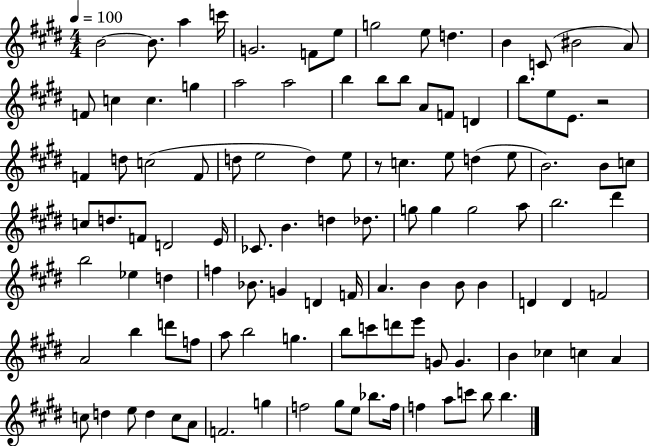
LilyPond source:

{
  \clef treble
  \numericTimeSignature
  \time 4/4
  \key e \major
  \tempo 4 = 100
  b'2~ b'8. a''4 c'''16 | g'2. f'8 e''8 | g''2 e''8 d''4. | b'4 c'8( bis'2 a'8) | \break f'8 c''4 c''4. g''4 | a''2 a''2 | b''4 b''8 b''8 a'8 f'8 d'4 | b''8. e''8 e'8. r2 | \break f'4 d''8 c''2( f'8 | d''8 e''2 d''4) e''8 | r8 c''4. e''8 d''4( e''8 | b'2.) b'8 c''8 | \break c''8 d''8. f'8 d'2 e'16 | ces'8. b'4. d''4 des''8. | g''8 g''4 g''2 a''8 | b''2. dis'''4 | \break b''2 ees''4 d''4 | f''4 bes'8. g'4 d'4 f'16 | a'4. b'4 b'8 b'4 | d'4 d'4 f'2 | \break a'2 b''4 d'''8 f''8 | a''8 b''2 g''4. | b''8 c'''8 d'''8 e'''8 g'8 g'4. | b'4 ces''4 c''4 a'4 | \break c''8 d''4 e''8 d''4 c''8 a'8 | f'2. g''4 | f''2 gis''8 e''8 bes''8. f''16 | f''4 a''8 c'''8 b''8 b''4. | \break \bar "|."
}